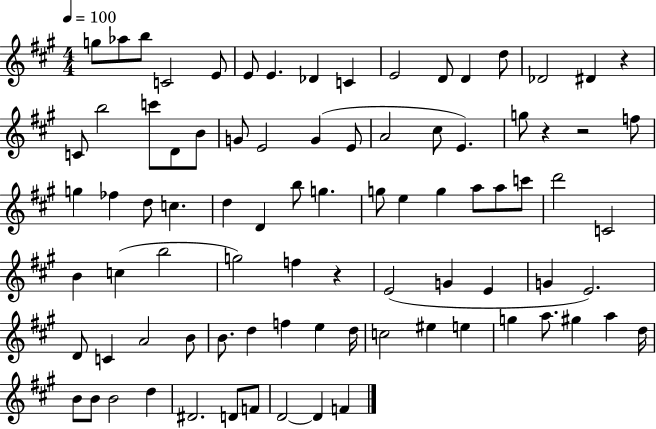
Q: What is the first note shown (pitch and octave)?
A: G5